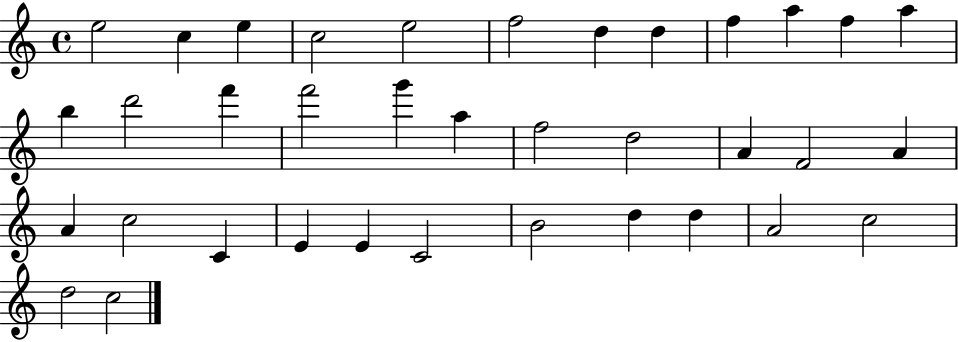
{
  \clef treble
  \time 4/4
  \defaultTimeSignature
  \key c \major
  e''2 c''4 e''4 | c''2 e''2 | f''2 d''4 d''4 | f''4 a''4 f''4 a''4 | \break b''4 d'''2 f'''4 | f'''2 g'''4 a''4 | f''2 d''2 | a'4 f'2 a'4 | \break a'4 c''2 c'4 | e'4 e'4 c'2 | b'2 d''4 d''4 | a'2 c''2 | \break d''2 c''2 | \bar "|."
}